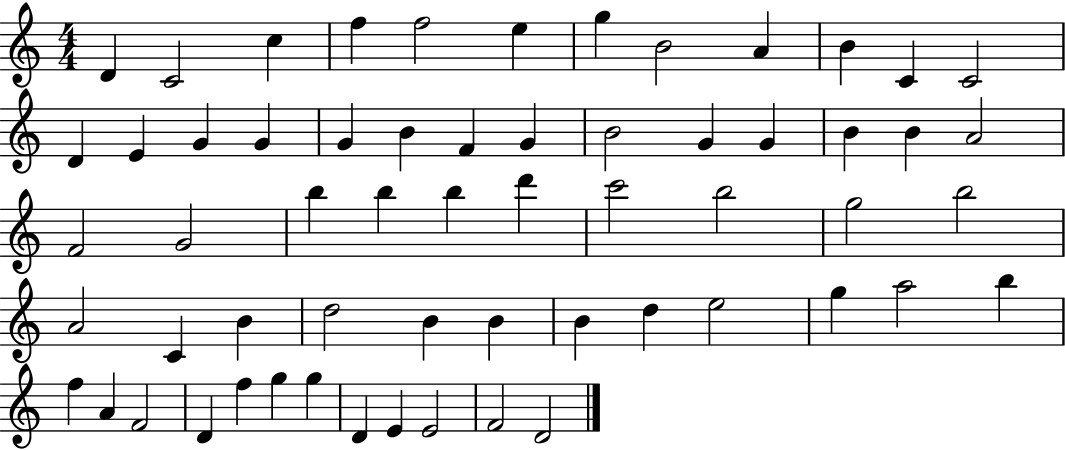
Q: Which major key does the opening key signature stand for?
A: C major